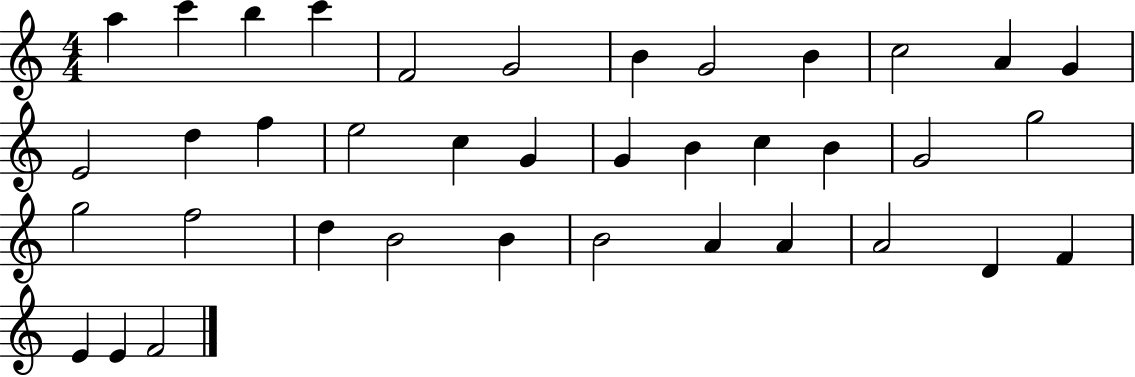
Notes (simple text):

A5/q C6/q B5/q C6/q F4/h G4/h B4/q G4/h B4/q C5/h A4/q G4/q E4/h D5/q F5/q E5/h C5/q G4/q G4/q B4/q C5/q B4/q G4/h G5/h G5/h F5/h D5/q B4/h B4/q B4/h A4/q A4/q A4/h D4/q F4/q E4/q E4/q F4/h